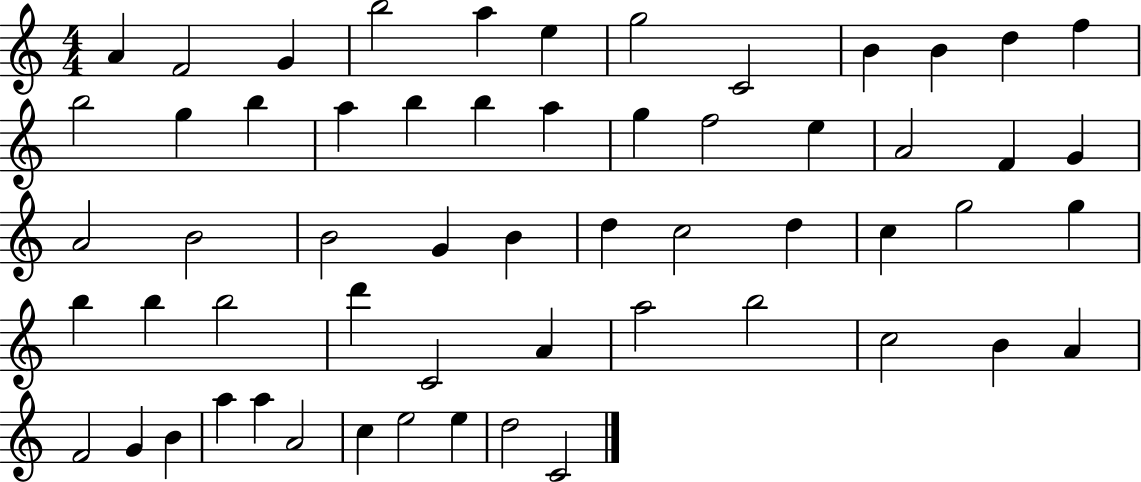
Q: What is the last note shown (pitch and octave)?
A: C4